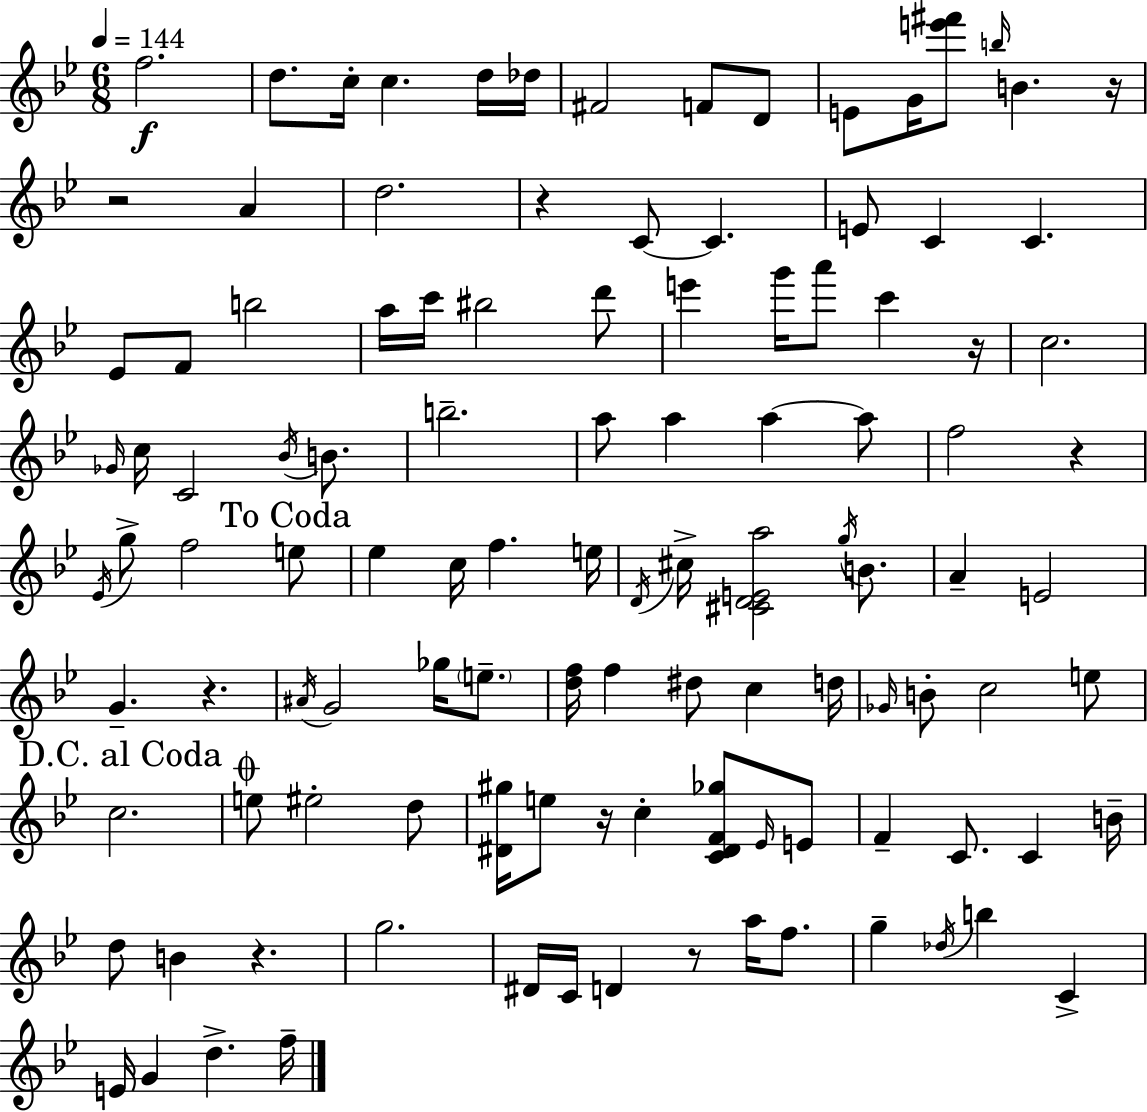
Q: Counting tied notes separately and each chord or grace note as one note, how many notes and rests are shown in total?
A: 112